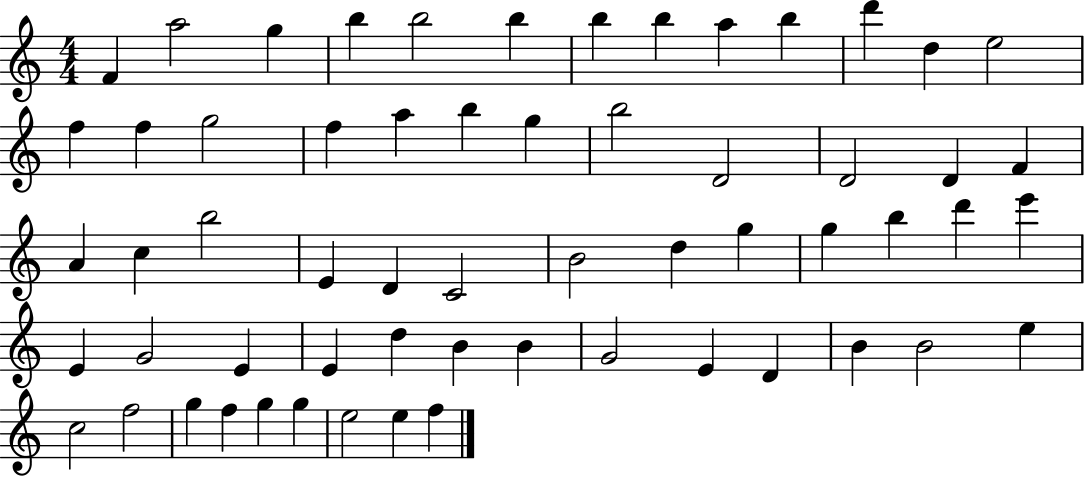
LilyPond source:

{
  \clef treble
  \numericTimeSignature
  \time 4/4
  \key c \major
  f'4 a''2 g''4 | b''4 b''2 b''4 | b''4 b''4 a''4 b''4 | d'''4 d''4 e''2 | \break f''4 f''4 g''2 | f''4 a''4 b''4 g''4 | b''2 d'2 | d'2 d'4 f'4 | \break a'4 c''4 b''2 | e'4 d'4 c'2 | b'2 d''4 g''4 | g''4 b''4 d'''4 e'''4 | \break e'4 g'2 e'4 | e'4 d''4 b'4 b'4 | g'2 e'4 d'4 | b'4 b'2 e''4 | \break c''2 f''2 | g''4 f''4 g''4 g''4 | e''2 e''4 f''4 | \bar "|."
}